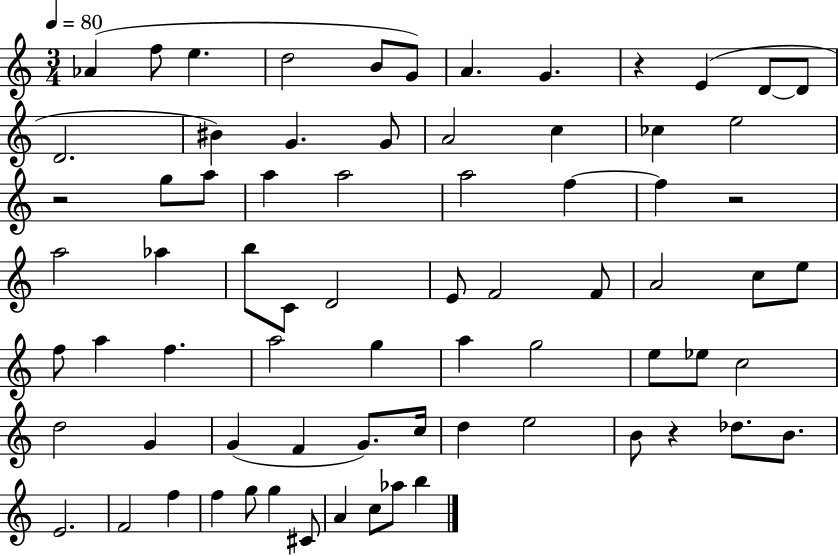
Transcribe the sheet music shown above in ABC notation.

X:1
T:
M:3/4
L:1/8
Q:1/4=80
K:C
(_A2 f e3 | d4 B G) | A3 G3 | z2 (E2 D- D |
D6 | ^B2) G3 G | A4 c2 | _c2 e4 |
z4 g a | a2 a4 | a4 f2- | f2 z4 |
a4 _a2 | b C D4 | E F4 F | A4 c e |
f a2 f3 | a4 g2 | a2 g4 | e _e c4 |
d4 G2 | (G2 F2 G3/2) c/2 | d2 e4 | B z2 _d3/2 B3/2 |
E6 | F4 f2 | f2 g g2 ^C | A2 c _a b2 |]